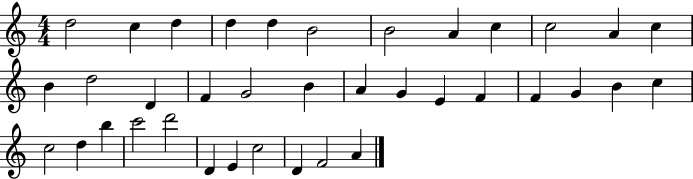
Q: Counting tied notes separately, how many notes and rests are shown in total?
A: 37